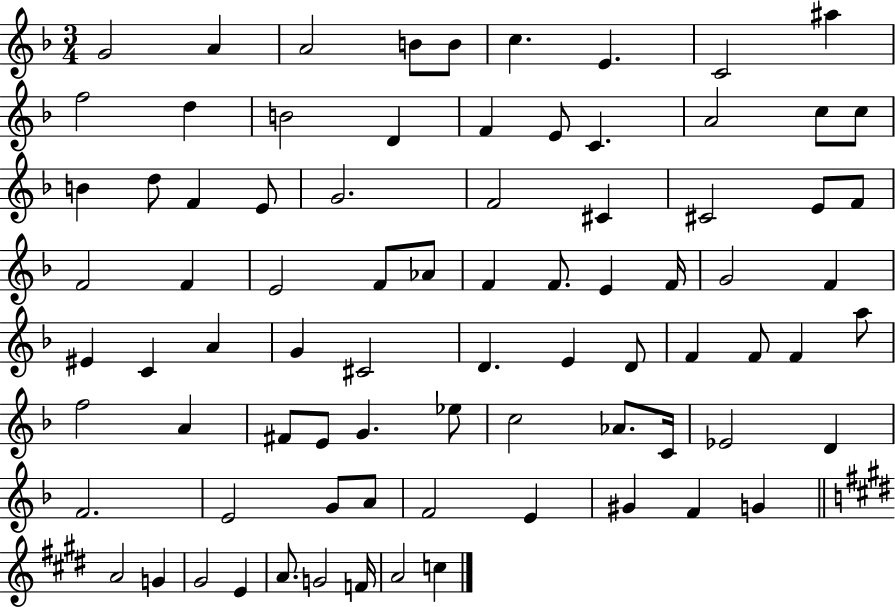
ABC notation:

X:1
T:
M:3/4
L:1/8
K:F
G4 A2 | A4 =B =B | c3 E3 | C4 ^a2 |
f4 d2 | =B4 D2 | F2 E C3 | A4 c c |
=B2 d F2 E | G6 | F4 ^C2 | ^C4 E F |
F4 F2 | E4 F _A | F2 F3/2 E2 F/2 | G4 F2 |
^E2 C2 A2 | G2 ^C4 | D3 E2 D | F2 F F2 a |
f4 A2 | ^F E G3 _e | c4 _A3/2 C/2 | _E4 D2 |
F6 | E4 G A | F4 E2 | ^G2 F2 =G2 ||
K:E
A4 =G2 | G4 E2 | A3/2 =G4 =F/2 | A4 =c2 |]